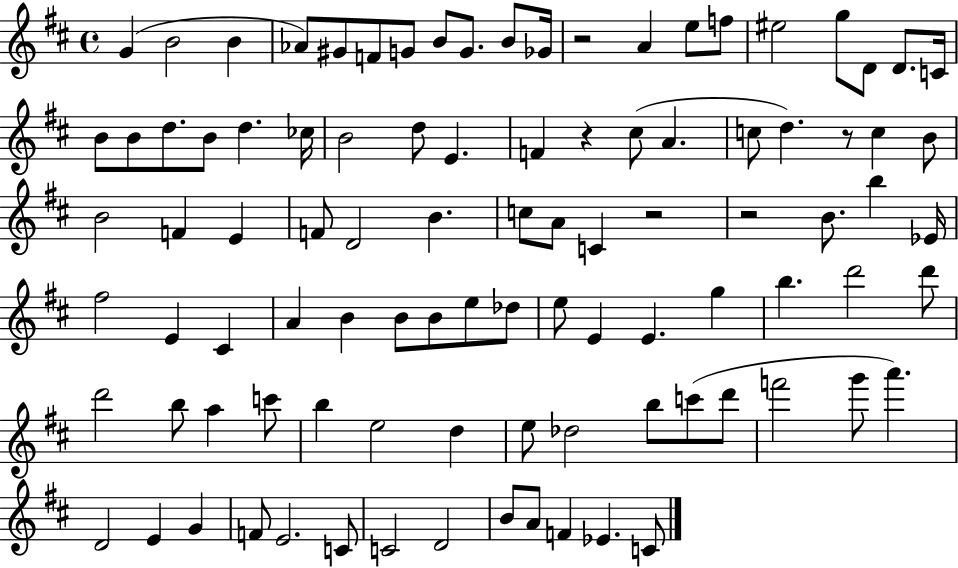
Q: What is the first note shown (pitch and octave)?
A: G4